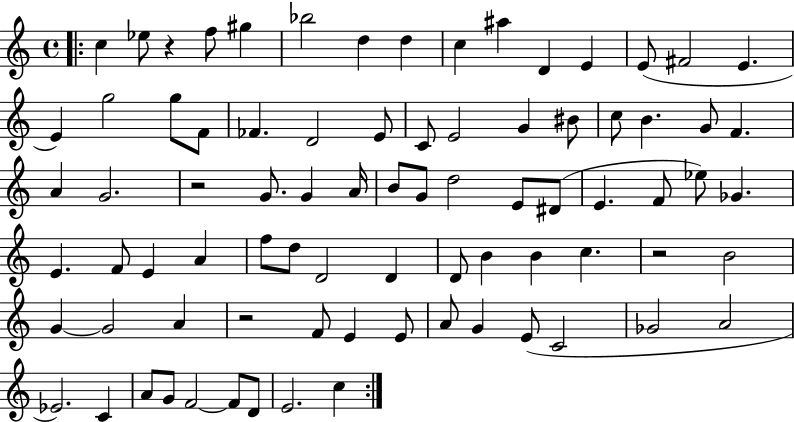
{
  \clef treble
  \time 4/4
  \defaultTimeSignature
  \key c \major
  \repeat volta 2 { \bar ".|:" c''4 ees''8 r4 f''8 gis''4 | bes''2 d''4 d''4 | c''4 ais''4 d'4 e'4 | e'8( fis'2 e'4. | \break e'4) g''2 g''8 f'8 | fes'4. d'2 e'8 | c'8 e'2 g'4 bis'8 | c''8 b'4. g'8 f'4. | \break a'4 g'2. | r2 g'8. g'4 a'16 | b'8 g'8 d''2 e'8 dis'8( | e'4. f'8 ees''8) ges'4. | \break e'4. f'8 e'4 a'4 | f''8 d''8 d'2 d'4 | d'8 b'4 b'4 c''4. | r2 b'2 | \break g'4~ g'2 a'4 | r2 f'8 e'4 e'8 | a'8 g'4 e'8( c'2 | ges'2 a'2 | \break ees'2.) c'4 | a'8 g'8 f'2~ f'8 d'8 | e'2. c''4 | }
}